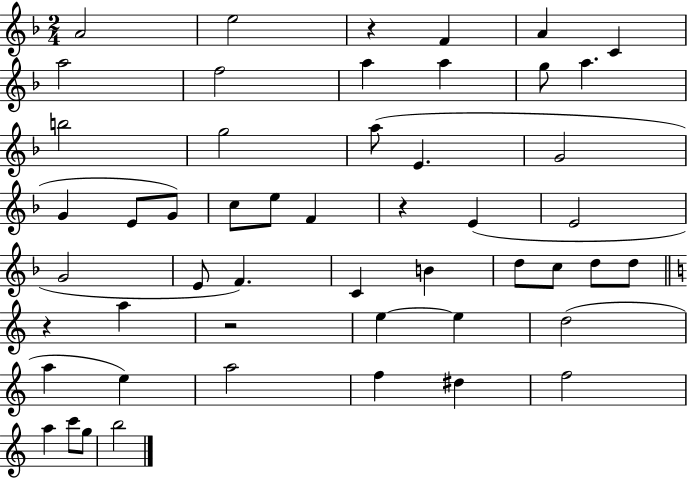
X:1
T:
M:2/4
L:1/8
K:F
A4 | e4 | z2 F2 | A2 C2 |
a4 | f4 | a2 a2 | g a3 |
=b4 | g4 | (a E3 | G4 |
G2 E G) | c e F2 | z2 (E2 | E4 |
G4 | E F3) | C2 =B2 | d c d d ||
K:Am
z2 a2 | z4 | e2- e2 | (d4 |
a2 e2) | a4 | f2 ^d2 | f4 |
a2 c' g | b4 |]